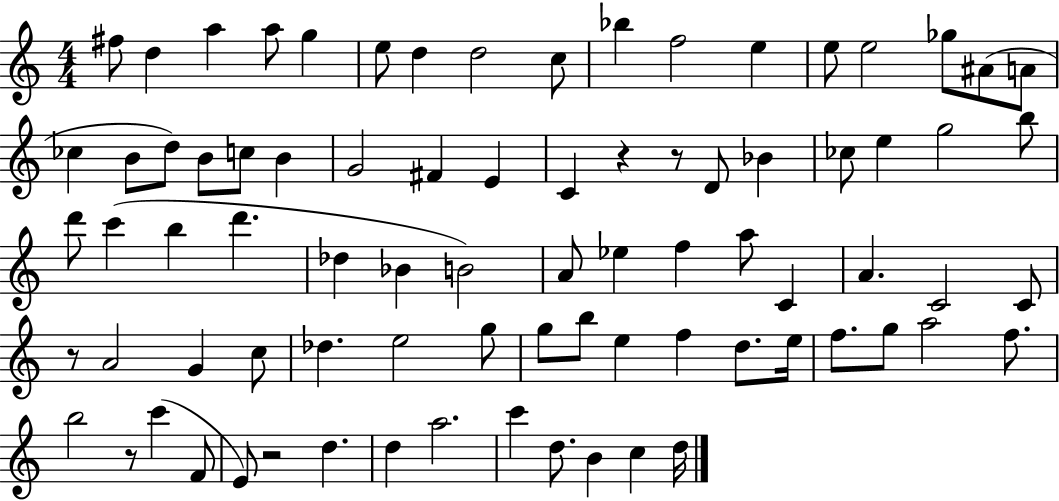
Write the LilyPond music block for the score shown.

{
  \clef treble
  \numericTimeSignature
  \time 4/4
  \key c \major
  fis''8 d''4 a''4 a''8 g''4 | e''8 d''4 d''2 c''8 | bes''4 f''2 e''4 | e''8 e''2 ges''8 ais'8( a'8 | \break ces''4 b'8 d''8) b'8 c''8 b'4 | g'2 fis'4 e'4 | c'4 r4 r8 d'8 bes'4 | ces''8 e''4 g''2 b''8 | \break d'''8 c'''4( b''4 d'''4. | des''4 bes'4 b'2) | a'8 ees''4 f''4 a''8 c'4 | a'4. c'2 c'8 | \break r8 a'2 g'4 c''8 | des''4. e''2 g''8 | g''8 b''8 e''4 f''4 d''8. e''16 | f''8. g''8 a''2 f''8. | \break b''2 r8 c'''4( f'8 | e'8) r2 d''4. | d''4 a''2. | c'''4 d''8. b'4 c''4 d''16 | \break \bar "|."
}